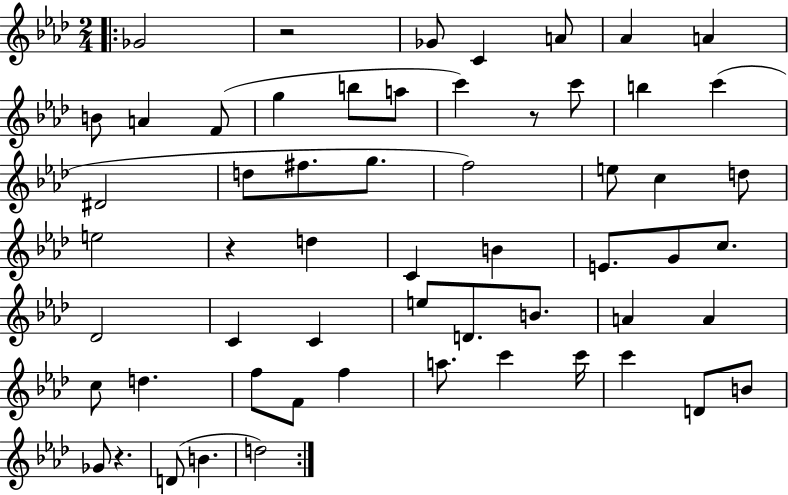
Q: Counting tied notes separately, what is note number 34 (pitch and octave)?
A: C4